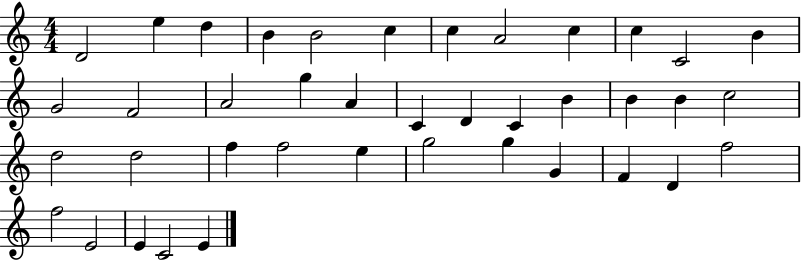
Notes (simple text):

D4/h E5/q D5/q B4/q B4/h C5/q C5/q A4/h C5/q C5/q C4/h B4/q G4/h F4/h A4/h G5/q A4/q C4/q D4/q C4/q B4/q B4/q B4/q C5/h D5/h D5/h F5/q F5/h E5/q G5/h G5/q G4/q F4/q D4/q F5/h F5/h E4/h E4/q C4/h E4/q